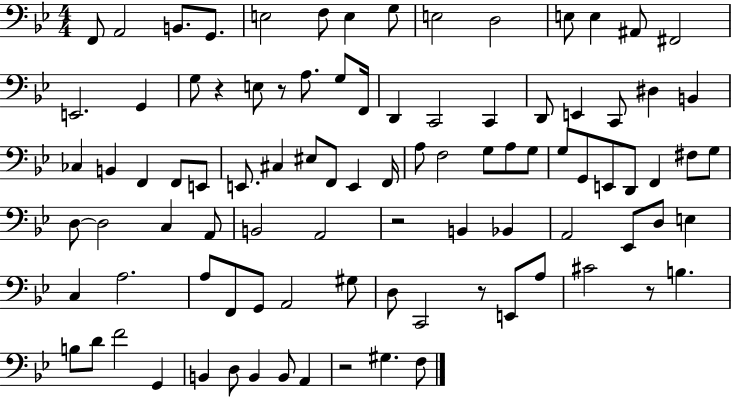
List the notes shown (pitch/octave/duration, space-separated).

F2/e A2/h B2/e. G2/e. E3/h F3/e E3/q G3/e E3/h D3/h E3/e E3/q A#2/e F#2/h E2/h. G2/q G3/e R/q E3/e R/e A3/e. G3/e F2/s D2/q C2/h C2/q D2/e E2/q C2/e D#3/q B2/q Cb3/q B2/q F2/q F2/e E2/e E2/e. C#3/q E#3/e F2/e E2/q F2/s A3/e F3/h G3/e A3/e G3/e G3/e G2/e E2/e D2/e F2/q F#3/e G3/e D3/e D3/h C3/q A2/e B2/h A2/h R/h B2/q Bb2/q A2/h Eb2/e D3/e E3/q C3/q A3/h. A3/e F2/e G2/e A2/h G#3/e D3/e C2/h R/e E2/e A3/e C#4/h R/e B3/q. B3/e D4/e F4/h G2/q B2/q D3/e B2/q B2/e A2/q R/h G#3/q. F3/e